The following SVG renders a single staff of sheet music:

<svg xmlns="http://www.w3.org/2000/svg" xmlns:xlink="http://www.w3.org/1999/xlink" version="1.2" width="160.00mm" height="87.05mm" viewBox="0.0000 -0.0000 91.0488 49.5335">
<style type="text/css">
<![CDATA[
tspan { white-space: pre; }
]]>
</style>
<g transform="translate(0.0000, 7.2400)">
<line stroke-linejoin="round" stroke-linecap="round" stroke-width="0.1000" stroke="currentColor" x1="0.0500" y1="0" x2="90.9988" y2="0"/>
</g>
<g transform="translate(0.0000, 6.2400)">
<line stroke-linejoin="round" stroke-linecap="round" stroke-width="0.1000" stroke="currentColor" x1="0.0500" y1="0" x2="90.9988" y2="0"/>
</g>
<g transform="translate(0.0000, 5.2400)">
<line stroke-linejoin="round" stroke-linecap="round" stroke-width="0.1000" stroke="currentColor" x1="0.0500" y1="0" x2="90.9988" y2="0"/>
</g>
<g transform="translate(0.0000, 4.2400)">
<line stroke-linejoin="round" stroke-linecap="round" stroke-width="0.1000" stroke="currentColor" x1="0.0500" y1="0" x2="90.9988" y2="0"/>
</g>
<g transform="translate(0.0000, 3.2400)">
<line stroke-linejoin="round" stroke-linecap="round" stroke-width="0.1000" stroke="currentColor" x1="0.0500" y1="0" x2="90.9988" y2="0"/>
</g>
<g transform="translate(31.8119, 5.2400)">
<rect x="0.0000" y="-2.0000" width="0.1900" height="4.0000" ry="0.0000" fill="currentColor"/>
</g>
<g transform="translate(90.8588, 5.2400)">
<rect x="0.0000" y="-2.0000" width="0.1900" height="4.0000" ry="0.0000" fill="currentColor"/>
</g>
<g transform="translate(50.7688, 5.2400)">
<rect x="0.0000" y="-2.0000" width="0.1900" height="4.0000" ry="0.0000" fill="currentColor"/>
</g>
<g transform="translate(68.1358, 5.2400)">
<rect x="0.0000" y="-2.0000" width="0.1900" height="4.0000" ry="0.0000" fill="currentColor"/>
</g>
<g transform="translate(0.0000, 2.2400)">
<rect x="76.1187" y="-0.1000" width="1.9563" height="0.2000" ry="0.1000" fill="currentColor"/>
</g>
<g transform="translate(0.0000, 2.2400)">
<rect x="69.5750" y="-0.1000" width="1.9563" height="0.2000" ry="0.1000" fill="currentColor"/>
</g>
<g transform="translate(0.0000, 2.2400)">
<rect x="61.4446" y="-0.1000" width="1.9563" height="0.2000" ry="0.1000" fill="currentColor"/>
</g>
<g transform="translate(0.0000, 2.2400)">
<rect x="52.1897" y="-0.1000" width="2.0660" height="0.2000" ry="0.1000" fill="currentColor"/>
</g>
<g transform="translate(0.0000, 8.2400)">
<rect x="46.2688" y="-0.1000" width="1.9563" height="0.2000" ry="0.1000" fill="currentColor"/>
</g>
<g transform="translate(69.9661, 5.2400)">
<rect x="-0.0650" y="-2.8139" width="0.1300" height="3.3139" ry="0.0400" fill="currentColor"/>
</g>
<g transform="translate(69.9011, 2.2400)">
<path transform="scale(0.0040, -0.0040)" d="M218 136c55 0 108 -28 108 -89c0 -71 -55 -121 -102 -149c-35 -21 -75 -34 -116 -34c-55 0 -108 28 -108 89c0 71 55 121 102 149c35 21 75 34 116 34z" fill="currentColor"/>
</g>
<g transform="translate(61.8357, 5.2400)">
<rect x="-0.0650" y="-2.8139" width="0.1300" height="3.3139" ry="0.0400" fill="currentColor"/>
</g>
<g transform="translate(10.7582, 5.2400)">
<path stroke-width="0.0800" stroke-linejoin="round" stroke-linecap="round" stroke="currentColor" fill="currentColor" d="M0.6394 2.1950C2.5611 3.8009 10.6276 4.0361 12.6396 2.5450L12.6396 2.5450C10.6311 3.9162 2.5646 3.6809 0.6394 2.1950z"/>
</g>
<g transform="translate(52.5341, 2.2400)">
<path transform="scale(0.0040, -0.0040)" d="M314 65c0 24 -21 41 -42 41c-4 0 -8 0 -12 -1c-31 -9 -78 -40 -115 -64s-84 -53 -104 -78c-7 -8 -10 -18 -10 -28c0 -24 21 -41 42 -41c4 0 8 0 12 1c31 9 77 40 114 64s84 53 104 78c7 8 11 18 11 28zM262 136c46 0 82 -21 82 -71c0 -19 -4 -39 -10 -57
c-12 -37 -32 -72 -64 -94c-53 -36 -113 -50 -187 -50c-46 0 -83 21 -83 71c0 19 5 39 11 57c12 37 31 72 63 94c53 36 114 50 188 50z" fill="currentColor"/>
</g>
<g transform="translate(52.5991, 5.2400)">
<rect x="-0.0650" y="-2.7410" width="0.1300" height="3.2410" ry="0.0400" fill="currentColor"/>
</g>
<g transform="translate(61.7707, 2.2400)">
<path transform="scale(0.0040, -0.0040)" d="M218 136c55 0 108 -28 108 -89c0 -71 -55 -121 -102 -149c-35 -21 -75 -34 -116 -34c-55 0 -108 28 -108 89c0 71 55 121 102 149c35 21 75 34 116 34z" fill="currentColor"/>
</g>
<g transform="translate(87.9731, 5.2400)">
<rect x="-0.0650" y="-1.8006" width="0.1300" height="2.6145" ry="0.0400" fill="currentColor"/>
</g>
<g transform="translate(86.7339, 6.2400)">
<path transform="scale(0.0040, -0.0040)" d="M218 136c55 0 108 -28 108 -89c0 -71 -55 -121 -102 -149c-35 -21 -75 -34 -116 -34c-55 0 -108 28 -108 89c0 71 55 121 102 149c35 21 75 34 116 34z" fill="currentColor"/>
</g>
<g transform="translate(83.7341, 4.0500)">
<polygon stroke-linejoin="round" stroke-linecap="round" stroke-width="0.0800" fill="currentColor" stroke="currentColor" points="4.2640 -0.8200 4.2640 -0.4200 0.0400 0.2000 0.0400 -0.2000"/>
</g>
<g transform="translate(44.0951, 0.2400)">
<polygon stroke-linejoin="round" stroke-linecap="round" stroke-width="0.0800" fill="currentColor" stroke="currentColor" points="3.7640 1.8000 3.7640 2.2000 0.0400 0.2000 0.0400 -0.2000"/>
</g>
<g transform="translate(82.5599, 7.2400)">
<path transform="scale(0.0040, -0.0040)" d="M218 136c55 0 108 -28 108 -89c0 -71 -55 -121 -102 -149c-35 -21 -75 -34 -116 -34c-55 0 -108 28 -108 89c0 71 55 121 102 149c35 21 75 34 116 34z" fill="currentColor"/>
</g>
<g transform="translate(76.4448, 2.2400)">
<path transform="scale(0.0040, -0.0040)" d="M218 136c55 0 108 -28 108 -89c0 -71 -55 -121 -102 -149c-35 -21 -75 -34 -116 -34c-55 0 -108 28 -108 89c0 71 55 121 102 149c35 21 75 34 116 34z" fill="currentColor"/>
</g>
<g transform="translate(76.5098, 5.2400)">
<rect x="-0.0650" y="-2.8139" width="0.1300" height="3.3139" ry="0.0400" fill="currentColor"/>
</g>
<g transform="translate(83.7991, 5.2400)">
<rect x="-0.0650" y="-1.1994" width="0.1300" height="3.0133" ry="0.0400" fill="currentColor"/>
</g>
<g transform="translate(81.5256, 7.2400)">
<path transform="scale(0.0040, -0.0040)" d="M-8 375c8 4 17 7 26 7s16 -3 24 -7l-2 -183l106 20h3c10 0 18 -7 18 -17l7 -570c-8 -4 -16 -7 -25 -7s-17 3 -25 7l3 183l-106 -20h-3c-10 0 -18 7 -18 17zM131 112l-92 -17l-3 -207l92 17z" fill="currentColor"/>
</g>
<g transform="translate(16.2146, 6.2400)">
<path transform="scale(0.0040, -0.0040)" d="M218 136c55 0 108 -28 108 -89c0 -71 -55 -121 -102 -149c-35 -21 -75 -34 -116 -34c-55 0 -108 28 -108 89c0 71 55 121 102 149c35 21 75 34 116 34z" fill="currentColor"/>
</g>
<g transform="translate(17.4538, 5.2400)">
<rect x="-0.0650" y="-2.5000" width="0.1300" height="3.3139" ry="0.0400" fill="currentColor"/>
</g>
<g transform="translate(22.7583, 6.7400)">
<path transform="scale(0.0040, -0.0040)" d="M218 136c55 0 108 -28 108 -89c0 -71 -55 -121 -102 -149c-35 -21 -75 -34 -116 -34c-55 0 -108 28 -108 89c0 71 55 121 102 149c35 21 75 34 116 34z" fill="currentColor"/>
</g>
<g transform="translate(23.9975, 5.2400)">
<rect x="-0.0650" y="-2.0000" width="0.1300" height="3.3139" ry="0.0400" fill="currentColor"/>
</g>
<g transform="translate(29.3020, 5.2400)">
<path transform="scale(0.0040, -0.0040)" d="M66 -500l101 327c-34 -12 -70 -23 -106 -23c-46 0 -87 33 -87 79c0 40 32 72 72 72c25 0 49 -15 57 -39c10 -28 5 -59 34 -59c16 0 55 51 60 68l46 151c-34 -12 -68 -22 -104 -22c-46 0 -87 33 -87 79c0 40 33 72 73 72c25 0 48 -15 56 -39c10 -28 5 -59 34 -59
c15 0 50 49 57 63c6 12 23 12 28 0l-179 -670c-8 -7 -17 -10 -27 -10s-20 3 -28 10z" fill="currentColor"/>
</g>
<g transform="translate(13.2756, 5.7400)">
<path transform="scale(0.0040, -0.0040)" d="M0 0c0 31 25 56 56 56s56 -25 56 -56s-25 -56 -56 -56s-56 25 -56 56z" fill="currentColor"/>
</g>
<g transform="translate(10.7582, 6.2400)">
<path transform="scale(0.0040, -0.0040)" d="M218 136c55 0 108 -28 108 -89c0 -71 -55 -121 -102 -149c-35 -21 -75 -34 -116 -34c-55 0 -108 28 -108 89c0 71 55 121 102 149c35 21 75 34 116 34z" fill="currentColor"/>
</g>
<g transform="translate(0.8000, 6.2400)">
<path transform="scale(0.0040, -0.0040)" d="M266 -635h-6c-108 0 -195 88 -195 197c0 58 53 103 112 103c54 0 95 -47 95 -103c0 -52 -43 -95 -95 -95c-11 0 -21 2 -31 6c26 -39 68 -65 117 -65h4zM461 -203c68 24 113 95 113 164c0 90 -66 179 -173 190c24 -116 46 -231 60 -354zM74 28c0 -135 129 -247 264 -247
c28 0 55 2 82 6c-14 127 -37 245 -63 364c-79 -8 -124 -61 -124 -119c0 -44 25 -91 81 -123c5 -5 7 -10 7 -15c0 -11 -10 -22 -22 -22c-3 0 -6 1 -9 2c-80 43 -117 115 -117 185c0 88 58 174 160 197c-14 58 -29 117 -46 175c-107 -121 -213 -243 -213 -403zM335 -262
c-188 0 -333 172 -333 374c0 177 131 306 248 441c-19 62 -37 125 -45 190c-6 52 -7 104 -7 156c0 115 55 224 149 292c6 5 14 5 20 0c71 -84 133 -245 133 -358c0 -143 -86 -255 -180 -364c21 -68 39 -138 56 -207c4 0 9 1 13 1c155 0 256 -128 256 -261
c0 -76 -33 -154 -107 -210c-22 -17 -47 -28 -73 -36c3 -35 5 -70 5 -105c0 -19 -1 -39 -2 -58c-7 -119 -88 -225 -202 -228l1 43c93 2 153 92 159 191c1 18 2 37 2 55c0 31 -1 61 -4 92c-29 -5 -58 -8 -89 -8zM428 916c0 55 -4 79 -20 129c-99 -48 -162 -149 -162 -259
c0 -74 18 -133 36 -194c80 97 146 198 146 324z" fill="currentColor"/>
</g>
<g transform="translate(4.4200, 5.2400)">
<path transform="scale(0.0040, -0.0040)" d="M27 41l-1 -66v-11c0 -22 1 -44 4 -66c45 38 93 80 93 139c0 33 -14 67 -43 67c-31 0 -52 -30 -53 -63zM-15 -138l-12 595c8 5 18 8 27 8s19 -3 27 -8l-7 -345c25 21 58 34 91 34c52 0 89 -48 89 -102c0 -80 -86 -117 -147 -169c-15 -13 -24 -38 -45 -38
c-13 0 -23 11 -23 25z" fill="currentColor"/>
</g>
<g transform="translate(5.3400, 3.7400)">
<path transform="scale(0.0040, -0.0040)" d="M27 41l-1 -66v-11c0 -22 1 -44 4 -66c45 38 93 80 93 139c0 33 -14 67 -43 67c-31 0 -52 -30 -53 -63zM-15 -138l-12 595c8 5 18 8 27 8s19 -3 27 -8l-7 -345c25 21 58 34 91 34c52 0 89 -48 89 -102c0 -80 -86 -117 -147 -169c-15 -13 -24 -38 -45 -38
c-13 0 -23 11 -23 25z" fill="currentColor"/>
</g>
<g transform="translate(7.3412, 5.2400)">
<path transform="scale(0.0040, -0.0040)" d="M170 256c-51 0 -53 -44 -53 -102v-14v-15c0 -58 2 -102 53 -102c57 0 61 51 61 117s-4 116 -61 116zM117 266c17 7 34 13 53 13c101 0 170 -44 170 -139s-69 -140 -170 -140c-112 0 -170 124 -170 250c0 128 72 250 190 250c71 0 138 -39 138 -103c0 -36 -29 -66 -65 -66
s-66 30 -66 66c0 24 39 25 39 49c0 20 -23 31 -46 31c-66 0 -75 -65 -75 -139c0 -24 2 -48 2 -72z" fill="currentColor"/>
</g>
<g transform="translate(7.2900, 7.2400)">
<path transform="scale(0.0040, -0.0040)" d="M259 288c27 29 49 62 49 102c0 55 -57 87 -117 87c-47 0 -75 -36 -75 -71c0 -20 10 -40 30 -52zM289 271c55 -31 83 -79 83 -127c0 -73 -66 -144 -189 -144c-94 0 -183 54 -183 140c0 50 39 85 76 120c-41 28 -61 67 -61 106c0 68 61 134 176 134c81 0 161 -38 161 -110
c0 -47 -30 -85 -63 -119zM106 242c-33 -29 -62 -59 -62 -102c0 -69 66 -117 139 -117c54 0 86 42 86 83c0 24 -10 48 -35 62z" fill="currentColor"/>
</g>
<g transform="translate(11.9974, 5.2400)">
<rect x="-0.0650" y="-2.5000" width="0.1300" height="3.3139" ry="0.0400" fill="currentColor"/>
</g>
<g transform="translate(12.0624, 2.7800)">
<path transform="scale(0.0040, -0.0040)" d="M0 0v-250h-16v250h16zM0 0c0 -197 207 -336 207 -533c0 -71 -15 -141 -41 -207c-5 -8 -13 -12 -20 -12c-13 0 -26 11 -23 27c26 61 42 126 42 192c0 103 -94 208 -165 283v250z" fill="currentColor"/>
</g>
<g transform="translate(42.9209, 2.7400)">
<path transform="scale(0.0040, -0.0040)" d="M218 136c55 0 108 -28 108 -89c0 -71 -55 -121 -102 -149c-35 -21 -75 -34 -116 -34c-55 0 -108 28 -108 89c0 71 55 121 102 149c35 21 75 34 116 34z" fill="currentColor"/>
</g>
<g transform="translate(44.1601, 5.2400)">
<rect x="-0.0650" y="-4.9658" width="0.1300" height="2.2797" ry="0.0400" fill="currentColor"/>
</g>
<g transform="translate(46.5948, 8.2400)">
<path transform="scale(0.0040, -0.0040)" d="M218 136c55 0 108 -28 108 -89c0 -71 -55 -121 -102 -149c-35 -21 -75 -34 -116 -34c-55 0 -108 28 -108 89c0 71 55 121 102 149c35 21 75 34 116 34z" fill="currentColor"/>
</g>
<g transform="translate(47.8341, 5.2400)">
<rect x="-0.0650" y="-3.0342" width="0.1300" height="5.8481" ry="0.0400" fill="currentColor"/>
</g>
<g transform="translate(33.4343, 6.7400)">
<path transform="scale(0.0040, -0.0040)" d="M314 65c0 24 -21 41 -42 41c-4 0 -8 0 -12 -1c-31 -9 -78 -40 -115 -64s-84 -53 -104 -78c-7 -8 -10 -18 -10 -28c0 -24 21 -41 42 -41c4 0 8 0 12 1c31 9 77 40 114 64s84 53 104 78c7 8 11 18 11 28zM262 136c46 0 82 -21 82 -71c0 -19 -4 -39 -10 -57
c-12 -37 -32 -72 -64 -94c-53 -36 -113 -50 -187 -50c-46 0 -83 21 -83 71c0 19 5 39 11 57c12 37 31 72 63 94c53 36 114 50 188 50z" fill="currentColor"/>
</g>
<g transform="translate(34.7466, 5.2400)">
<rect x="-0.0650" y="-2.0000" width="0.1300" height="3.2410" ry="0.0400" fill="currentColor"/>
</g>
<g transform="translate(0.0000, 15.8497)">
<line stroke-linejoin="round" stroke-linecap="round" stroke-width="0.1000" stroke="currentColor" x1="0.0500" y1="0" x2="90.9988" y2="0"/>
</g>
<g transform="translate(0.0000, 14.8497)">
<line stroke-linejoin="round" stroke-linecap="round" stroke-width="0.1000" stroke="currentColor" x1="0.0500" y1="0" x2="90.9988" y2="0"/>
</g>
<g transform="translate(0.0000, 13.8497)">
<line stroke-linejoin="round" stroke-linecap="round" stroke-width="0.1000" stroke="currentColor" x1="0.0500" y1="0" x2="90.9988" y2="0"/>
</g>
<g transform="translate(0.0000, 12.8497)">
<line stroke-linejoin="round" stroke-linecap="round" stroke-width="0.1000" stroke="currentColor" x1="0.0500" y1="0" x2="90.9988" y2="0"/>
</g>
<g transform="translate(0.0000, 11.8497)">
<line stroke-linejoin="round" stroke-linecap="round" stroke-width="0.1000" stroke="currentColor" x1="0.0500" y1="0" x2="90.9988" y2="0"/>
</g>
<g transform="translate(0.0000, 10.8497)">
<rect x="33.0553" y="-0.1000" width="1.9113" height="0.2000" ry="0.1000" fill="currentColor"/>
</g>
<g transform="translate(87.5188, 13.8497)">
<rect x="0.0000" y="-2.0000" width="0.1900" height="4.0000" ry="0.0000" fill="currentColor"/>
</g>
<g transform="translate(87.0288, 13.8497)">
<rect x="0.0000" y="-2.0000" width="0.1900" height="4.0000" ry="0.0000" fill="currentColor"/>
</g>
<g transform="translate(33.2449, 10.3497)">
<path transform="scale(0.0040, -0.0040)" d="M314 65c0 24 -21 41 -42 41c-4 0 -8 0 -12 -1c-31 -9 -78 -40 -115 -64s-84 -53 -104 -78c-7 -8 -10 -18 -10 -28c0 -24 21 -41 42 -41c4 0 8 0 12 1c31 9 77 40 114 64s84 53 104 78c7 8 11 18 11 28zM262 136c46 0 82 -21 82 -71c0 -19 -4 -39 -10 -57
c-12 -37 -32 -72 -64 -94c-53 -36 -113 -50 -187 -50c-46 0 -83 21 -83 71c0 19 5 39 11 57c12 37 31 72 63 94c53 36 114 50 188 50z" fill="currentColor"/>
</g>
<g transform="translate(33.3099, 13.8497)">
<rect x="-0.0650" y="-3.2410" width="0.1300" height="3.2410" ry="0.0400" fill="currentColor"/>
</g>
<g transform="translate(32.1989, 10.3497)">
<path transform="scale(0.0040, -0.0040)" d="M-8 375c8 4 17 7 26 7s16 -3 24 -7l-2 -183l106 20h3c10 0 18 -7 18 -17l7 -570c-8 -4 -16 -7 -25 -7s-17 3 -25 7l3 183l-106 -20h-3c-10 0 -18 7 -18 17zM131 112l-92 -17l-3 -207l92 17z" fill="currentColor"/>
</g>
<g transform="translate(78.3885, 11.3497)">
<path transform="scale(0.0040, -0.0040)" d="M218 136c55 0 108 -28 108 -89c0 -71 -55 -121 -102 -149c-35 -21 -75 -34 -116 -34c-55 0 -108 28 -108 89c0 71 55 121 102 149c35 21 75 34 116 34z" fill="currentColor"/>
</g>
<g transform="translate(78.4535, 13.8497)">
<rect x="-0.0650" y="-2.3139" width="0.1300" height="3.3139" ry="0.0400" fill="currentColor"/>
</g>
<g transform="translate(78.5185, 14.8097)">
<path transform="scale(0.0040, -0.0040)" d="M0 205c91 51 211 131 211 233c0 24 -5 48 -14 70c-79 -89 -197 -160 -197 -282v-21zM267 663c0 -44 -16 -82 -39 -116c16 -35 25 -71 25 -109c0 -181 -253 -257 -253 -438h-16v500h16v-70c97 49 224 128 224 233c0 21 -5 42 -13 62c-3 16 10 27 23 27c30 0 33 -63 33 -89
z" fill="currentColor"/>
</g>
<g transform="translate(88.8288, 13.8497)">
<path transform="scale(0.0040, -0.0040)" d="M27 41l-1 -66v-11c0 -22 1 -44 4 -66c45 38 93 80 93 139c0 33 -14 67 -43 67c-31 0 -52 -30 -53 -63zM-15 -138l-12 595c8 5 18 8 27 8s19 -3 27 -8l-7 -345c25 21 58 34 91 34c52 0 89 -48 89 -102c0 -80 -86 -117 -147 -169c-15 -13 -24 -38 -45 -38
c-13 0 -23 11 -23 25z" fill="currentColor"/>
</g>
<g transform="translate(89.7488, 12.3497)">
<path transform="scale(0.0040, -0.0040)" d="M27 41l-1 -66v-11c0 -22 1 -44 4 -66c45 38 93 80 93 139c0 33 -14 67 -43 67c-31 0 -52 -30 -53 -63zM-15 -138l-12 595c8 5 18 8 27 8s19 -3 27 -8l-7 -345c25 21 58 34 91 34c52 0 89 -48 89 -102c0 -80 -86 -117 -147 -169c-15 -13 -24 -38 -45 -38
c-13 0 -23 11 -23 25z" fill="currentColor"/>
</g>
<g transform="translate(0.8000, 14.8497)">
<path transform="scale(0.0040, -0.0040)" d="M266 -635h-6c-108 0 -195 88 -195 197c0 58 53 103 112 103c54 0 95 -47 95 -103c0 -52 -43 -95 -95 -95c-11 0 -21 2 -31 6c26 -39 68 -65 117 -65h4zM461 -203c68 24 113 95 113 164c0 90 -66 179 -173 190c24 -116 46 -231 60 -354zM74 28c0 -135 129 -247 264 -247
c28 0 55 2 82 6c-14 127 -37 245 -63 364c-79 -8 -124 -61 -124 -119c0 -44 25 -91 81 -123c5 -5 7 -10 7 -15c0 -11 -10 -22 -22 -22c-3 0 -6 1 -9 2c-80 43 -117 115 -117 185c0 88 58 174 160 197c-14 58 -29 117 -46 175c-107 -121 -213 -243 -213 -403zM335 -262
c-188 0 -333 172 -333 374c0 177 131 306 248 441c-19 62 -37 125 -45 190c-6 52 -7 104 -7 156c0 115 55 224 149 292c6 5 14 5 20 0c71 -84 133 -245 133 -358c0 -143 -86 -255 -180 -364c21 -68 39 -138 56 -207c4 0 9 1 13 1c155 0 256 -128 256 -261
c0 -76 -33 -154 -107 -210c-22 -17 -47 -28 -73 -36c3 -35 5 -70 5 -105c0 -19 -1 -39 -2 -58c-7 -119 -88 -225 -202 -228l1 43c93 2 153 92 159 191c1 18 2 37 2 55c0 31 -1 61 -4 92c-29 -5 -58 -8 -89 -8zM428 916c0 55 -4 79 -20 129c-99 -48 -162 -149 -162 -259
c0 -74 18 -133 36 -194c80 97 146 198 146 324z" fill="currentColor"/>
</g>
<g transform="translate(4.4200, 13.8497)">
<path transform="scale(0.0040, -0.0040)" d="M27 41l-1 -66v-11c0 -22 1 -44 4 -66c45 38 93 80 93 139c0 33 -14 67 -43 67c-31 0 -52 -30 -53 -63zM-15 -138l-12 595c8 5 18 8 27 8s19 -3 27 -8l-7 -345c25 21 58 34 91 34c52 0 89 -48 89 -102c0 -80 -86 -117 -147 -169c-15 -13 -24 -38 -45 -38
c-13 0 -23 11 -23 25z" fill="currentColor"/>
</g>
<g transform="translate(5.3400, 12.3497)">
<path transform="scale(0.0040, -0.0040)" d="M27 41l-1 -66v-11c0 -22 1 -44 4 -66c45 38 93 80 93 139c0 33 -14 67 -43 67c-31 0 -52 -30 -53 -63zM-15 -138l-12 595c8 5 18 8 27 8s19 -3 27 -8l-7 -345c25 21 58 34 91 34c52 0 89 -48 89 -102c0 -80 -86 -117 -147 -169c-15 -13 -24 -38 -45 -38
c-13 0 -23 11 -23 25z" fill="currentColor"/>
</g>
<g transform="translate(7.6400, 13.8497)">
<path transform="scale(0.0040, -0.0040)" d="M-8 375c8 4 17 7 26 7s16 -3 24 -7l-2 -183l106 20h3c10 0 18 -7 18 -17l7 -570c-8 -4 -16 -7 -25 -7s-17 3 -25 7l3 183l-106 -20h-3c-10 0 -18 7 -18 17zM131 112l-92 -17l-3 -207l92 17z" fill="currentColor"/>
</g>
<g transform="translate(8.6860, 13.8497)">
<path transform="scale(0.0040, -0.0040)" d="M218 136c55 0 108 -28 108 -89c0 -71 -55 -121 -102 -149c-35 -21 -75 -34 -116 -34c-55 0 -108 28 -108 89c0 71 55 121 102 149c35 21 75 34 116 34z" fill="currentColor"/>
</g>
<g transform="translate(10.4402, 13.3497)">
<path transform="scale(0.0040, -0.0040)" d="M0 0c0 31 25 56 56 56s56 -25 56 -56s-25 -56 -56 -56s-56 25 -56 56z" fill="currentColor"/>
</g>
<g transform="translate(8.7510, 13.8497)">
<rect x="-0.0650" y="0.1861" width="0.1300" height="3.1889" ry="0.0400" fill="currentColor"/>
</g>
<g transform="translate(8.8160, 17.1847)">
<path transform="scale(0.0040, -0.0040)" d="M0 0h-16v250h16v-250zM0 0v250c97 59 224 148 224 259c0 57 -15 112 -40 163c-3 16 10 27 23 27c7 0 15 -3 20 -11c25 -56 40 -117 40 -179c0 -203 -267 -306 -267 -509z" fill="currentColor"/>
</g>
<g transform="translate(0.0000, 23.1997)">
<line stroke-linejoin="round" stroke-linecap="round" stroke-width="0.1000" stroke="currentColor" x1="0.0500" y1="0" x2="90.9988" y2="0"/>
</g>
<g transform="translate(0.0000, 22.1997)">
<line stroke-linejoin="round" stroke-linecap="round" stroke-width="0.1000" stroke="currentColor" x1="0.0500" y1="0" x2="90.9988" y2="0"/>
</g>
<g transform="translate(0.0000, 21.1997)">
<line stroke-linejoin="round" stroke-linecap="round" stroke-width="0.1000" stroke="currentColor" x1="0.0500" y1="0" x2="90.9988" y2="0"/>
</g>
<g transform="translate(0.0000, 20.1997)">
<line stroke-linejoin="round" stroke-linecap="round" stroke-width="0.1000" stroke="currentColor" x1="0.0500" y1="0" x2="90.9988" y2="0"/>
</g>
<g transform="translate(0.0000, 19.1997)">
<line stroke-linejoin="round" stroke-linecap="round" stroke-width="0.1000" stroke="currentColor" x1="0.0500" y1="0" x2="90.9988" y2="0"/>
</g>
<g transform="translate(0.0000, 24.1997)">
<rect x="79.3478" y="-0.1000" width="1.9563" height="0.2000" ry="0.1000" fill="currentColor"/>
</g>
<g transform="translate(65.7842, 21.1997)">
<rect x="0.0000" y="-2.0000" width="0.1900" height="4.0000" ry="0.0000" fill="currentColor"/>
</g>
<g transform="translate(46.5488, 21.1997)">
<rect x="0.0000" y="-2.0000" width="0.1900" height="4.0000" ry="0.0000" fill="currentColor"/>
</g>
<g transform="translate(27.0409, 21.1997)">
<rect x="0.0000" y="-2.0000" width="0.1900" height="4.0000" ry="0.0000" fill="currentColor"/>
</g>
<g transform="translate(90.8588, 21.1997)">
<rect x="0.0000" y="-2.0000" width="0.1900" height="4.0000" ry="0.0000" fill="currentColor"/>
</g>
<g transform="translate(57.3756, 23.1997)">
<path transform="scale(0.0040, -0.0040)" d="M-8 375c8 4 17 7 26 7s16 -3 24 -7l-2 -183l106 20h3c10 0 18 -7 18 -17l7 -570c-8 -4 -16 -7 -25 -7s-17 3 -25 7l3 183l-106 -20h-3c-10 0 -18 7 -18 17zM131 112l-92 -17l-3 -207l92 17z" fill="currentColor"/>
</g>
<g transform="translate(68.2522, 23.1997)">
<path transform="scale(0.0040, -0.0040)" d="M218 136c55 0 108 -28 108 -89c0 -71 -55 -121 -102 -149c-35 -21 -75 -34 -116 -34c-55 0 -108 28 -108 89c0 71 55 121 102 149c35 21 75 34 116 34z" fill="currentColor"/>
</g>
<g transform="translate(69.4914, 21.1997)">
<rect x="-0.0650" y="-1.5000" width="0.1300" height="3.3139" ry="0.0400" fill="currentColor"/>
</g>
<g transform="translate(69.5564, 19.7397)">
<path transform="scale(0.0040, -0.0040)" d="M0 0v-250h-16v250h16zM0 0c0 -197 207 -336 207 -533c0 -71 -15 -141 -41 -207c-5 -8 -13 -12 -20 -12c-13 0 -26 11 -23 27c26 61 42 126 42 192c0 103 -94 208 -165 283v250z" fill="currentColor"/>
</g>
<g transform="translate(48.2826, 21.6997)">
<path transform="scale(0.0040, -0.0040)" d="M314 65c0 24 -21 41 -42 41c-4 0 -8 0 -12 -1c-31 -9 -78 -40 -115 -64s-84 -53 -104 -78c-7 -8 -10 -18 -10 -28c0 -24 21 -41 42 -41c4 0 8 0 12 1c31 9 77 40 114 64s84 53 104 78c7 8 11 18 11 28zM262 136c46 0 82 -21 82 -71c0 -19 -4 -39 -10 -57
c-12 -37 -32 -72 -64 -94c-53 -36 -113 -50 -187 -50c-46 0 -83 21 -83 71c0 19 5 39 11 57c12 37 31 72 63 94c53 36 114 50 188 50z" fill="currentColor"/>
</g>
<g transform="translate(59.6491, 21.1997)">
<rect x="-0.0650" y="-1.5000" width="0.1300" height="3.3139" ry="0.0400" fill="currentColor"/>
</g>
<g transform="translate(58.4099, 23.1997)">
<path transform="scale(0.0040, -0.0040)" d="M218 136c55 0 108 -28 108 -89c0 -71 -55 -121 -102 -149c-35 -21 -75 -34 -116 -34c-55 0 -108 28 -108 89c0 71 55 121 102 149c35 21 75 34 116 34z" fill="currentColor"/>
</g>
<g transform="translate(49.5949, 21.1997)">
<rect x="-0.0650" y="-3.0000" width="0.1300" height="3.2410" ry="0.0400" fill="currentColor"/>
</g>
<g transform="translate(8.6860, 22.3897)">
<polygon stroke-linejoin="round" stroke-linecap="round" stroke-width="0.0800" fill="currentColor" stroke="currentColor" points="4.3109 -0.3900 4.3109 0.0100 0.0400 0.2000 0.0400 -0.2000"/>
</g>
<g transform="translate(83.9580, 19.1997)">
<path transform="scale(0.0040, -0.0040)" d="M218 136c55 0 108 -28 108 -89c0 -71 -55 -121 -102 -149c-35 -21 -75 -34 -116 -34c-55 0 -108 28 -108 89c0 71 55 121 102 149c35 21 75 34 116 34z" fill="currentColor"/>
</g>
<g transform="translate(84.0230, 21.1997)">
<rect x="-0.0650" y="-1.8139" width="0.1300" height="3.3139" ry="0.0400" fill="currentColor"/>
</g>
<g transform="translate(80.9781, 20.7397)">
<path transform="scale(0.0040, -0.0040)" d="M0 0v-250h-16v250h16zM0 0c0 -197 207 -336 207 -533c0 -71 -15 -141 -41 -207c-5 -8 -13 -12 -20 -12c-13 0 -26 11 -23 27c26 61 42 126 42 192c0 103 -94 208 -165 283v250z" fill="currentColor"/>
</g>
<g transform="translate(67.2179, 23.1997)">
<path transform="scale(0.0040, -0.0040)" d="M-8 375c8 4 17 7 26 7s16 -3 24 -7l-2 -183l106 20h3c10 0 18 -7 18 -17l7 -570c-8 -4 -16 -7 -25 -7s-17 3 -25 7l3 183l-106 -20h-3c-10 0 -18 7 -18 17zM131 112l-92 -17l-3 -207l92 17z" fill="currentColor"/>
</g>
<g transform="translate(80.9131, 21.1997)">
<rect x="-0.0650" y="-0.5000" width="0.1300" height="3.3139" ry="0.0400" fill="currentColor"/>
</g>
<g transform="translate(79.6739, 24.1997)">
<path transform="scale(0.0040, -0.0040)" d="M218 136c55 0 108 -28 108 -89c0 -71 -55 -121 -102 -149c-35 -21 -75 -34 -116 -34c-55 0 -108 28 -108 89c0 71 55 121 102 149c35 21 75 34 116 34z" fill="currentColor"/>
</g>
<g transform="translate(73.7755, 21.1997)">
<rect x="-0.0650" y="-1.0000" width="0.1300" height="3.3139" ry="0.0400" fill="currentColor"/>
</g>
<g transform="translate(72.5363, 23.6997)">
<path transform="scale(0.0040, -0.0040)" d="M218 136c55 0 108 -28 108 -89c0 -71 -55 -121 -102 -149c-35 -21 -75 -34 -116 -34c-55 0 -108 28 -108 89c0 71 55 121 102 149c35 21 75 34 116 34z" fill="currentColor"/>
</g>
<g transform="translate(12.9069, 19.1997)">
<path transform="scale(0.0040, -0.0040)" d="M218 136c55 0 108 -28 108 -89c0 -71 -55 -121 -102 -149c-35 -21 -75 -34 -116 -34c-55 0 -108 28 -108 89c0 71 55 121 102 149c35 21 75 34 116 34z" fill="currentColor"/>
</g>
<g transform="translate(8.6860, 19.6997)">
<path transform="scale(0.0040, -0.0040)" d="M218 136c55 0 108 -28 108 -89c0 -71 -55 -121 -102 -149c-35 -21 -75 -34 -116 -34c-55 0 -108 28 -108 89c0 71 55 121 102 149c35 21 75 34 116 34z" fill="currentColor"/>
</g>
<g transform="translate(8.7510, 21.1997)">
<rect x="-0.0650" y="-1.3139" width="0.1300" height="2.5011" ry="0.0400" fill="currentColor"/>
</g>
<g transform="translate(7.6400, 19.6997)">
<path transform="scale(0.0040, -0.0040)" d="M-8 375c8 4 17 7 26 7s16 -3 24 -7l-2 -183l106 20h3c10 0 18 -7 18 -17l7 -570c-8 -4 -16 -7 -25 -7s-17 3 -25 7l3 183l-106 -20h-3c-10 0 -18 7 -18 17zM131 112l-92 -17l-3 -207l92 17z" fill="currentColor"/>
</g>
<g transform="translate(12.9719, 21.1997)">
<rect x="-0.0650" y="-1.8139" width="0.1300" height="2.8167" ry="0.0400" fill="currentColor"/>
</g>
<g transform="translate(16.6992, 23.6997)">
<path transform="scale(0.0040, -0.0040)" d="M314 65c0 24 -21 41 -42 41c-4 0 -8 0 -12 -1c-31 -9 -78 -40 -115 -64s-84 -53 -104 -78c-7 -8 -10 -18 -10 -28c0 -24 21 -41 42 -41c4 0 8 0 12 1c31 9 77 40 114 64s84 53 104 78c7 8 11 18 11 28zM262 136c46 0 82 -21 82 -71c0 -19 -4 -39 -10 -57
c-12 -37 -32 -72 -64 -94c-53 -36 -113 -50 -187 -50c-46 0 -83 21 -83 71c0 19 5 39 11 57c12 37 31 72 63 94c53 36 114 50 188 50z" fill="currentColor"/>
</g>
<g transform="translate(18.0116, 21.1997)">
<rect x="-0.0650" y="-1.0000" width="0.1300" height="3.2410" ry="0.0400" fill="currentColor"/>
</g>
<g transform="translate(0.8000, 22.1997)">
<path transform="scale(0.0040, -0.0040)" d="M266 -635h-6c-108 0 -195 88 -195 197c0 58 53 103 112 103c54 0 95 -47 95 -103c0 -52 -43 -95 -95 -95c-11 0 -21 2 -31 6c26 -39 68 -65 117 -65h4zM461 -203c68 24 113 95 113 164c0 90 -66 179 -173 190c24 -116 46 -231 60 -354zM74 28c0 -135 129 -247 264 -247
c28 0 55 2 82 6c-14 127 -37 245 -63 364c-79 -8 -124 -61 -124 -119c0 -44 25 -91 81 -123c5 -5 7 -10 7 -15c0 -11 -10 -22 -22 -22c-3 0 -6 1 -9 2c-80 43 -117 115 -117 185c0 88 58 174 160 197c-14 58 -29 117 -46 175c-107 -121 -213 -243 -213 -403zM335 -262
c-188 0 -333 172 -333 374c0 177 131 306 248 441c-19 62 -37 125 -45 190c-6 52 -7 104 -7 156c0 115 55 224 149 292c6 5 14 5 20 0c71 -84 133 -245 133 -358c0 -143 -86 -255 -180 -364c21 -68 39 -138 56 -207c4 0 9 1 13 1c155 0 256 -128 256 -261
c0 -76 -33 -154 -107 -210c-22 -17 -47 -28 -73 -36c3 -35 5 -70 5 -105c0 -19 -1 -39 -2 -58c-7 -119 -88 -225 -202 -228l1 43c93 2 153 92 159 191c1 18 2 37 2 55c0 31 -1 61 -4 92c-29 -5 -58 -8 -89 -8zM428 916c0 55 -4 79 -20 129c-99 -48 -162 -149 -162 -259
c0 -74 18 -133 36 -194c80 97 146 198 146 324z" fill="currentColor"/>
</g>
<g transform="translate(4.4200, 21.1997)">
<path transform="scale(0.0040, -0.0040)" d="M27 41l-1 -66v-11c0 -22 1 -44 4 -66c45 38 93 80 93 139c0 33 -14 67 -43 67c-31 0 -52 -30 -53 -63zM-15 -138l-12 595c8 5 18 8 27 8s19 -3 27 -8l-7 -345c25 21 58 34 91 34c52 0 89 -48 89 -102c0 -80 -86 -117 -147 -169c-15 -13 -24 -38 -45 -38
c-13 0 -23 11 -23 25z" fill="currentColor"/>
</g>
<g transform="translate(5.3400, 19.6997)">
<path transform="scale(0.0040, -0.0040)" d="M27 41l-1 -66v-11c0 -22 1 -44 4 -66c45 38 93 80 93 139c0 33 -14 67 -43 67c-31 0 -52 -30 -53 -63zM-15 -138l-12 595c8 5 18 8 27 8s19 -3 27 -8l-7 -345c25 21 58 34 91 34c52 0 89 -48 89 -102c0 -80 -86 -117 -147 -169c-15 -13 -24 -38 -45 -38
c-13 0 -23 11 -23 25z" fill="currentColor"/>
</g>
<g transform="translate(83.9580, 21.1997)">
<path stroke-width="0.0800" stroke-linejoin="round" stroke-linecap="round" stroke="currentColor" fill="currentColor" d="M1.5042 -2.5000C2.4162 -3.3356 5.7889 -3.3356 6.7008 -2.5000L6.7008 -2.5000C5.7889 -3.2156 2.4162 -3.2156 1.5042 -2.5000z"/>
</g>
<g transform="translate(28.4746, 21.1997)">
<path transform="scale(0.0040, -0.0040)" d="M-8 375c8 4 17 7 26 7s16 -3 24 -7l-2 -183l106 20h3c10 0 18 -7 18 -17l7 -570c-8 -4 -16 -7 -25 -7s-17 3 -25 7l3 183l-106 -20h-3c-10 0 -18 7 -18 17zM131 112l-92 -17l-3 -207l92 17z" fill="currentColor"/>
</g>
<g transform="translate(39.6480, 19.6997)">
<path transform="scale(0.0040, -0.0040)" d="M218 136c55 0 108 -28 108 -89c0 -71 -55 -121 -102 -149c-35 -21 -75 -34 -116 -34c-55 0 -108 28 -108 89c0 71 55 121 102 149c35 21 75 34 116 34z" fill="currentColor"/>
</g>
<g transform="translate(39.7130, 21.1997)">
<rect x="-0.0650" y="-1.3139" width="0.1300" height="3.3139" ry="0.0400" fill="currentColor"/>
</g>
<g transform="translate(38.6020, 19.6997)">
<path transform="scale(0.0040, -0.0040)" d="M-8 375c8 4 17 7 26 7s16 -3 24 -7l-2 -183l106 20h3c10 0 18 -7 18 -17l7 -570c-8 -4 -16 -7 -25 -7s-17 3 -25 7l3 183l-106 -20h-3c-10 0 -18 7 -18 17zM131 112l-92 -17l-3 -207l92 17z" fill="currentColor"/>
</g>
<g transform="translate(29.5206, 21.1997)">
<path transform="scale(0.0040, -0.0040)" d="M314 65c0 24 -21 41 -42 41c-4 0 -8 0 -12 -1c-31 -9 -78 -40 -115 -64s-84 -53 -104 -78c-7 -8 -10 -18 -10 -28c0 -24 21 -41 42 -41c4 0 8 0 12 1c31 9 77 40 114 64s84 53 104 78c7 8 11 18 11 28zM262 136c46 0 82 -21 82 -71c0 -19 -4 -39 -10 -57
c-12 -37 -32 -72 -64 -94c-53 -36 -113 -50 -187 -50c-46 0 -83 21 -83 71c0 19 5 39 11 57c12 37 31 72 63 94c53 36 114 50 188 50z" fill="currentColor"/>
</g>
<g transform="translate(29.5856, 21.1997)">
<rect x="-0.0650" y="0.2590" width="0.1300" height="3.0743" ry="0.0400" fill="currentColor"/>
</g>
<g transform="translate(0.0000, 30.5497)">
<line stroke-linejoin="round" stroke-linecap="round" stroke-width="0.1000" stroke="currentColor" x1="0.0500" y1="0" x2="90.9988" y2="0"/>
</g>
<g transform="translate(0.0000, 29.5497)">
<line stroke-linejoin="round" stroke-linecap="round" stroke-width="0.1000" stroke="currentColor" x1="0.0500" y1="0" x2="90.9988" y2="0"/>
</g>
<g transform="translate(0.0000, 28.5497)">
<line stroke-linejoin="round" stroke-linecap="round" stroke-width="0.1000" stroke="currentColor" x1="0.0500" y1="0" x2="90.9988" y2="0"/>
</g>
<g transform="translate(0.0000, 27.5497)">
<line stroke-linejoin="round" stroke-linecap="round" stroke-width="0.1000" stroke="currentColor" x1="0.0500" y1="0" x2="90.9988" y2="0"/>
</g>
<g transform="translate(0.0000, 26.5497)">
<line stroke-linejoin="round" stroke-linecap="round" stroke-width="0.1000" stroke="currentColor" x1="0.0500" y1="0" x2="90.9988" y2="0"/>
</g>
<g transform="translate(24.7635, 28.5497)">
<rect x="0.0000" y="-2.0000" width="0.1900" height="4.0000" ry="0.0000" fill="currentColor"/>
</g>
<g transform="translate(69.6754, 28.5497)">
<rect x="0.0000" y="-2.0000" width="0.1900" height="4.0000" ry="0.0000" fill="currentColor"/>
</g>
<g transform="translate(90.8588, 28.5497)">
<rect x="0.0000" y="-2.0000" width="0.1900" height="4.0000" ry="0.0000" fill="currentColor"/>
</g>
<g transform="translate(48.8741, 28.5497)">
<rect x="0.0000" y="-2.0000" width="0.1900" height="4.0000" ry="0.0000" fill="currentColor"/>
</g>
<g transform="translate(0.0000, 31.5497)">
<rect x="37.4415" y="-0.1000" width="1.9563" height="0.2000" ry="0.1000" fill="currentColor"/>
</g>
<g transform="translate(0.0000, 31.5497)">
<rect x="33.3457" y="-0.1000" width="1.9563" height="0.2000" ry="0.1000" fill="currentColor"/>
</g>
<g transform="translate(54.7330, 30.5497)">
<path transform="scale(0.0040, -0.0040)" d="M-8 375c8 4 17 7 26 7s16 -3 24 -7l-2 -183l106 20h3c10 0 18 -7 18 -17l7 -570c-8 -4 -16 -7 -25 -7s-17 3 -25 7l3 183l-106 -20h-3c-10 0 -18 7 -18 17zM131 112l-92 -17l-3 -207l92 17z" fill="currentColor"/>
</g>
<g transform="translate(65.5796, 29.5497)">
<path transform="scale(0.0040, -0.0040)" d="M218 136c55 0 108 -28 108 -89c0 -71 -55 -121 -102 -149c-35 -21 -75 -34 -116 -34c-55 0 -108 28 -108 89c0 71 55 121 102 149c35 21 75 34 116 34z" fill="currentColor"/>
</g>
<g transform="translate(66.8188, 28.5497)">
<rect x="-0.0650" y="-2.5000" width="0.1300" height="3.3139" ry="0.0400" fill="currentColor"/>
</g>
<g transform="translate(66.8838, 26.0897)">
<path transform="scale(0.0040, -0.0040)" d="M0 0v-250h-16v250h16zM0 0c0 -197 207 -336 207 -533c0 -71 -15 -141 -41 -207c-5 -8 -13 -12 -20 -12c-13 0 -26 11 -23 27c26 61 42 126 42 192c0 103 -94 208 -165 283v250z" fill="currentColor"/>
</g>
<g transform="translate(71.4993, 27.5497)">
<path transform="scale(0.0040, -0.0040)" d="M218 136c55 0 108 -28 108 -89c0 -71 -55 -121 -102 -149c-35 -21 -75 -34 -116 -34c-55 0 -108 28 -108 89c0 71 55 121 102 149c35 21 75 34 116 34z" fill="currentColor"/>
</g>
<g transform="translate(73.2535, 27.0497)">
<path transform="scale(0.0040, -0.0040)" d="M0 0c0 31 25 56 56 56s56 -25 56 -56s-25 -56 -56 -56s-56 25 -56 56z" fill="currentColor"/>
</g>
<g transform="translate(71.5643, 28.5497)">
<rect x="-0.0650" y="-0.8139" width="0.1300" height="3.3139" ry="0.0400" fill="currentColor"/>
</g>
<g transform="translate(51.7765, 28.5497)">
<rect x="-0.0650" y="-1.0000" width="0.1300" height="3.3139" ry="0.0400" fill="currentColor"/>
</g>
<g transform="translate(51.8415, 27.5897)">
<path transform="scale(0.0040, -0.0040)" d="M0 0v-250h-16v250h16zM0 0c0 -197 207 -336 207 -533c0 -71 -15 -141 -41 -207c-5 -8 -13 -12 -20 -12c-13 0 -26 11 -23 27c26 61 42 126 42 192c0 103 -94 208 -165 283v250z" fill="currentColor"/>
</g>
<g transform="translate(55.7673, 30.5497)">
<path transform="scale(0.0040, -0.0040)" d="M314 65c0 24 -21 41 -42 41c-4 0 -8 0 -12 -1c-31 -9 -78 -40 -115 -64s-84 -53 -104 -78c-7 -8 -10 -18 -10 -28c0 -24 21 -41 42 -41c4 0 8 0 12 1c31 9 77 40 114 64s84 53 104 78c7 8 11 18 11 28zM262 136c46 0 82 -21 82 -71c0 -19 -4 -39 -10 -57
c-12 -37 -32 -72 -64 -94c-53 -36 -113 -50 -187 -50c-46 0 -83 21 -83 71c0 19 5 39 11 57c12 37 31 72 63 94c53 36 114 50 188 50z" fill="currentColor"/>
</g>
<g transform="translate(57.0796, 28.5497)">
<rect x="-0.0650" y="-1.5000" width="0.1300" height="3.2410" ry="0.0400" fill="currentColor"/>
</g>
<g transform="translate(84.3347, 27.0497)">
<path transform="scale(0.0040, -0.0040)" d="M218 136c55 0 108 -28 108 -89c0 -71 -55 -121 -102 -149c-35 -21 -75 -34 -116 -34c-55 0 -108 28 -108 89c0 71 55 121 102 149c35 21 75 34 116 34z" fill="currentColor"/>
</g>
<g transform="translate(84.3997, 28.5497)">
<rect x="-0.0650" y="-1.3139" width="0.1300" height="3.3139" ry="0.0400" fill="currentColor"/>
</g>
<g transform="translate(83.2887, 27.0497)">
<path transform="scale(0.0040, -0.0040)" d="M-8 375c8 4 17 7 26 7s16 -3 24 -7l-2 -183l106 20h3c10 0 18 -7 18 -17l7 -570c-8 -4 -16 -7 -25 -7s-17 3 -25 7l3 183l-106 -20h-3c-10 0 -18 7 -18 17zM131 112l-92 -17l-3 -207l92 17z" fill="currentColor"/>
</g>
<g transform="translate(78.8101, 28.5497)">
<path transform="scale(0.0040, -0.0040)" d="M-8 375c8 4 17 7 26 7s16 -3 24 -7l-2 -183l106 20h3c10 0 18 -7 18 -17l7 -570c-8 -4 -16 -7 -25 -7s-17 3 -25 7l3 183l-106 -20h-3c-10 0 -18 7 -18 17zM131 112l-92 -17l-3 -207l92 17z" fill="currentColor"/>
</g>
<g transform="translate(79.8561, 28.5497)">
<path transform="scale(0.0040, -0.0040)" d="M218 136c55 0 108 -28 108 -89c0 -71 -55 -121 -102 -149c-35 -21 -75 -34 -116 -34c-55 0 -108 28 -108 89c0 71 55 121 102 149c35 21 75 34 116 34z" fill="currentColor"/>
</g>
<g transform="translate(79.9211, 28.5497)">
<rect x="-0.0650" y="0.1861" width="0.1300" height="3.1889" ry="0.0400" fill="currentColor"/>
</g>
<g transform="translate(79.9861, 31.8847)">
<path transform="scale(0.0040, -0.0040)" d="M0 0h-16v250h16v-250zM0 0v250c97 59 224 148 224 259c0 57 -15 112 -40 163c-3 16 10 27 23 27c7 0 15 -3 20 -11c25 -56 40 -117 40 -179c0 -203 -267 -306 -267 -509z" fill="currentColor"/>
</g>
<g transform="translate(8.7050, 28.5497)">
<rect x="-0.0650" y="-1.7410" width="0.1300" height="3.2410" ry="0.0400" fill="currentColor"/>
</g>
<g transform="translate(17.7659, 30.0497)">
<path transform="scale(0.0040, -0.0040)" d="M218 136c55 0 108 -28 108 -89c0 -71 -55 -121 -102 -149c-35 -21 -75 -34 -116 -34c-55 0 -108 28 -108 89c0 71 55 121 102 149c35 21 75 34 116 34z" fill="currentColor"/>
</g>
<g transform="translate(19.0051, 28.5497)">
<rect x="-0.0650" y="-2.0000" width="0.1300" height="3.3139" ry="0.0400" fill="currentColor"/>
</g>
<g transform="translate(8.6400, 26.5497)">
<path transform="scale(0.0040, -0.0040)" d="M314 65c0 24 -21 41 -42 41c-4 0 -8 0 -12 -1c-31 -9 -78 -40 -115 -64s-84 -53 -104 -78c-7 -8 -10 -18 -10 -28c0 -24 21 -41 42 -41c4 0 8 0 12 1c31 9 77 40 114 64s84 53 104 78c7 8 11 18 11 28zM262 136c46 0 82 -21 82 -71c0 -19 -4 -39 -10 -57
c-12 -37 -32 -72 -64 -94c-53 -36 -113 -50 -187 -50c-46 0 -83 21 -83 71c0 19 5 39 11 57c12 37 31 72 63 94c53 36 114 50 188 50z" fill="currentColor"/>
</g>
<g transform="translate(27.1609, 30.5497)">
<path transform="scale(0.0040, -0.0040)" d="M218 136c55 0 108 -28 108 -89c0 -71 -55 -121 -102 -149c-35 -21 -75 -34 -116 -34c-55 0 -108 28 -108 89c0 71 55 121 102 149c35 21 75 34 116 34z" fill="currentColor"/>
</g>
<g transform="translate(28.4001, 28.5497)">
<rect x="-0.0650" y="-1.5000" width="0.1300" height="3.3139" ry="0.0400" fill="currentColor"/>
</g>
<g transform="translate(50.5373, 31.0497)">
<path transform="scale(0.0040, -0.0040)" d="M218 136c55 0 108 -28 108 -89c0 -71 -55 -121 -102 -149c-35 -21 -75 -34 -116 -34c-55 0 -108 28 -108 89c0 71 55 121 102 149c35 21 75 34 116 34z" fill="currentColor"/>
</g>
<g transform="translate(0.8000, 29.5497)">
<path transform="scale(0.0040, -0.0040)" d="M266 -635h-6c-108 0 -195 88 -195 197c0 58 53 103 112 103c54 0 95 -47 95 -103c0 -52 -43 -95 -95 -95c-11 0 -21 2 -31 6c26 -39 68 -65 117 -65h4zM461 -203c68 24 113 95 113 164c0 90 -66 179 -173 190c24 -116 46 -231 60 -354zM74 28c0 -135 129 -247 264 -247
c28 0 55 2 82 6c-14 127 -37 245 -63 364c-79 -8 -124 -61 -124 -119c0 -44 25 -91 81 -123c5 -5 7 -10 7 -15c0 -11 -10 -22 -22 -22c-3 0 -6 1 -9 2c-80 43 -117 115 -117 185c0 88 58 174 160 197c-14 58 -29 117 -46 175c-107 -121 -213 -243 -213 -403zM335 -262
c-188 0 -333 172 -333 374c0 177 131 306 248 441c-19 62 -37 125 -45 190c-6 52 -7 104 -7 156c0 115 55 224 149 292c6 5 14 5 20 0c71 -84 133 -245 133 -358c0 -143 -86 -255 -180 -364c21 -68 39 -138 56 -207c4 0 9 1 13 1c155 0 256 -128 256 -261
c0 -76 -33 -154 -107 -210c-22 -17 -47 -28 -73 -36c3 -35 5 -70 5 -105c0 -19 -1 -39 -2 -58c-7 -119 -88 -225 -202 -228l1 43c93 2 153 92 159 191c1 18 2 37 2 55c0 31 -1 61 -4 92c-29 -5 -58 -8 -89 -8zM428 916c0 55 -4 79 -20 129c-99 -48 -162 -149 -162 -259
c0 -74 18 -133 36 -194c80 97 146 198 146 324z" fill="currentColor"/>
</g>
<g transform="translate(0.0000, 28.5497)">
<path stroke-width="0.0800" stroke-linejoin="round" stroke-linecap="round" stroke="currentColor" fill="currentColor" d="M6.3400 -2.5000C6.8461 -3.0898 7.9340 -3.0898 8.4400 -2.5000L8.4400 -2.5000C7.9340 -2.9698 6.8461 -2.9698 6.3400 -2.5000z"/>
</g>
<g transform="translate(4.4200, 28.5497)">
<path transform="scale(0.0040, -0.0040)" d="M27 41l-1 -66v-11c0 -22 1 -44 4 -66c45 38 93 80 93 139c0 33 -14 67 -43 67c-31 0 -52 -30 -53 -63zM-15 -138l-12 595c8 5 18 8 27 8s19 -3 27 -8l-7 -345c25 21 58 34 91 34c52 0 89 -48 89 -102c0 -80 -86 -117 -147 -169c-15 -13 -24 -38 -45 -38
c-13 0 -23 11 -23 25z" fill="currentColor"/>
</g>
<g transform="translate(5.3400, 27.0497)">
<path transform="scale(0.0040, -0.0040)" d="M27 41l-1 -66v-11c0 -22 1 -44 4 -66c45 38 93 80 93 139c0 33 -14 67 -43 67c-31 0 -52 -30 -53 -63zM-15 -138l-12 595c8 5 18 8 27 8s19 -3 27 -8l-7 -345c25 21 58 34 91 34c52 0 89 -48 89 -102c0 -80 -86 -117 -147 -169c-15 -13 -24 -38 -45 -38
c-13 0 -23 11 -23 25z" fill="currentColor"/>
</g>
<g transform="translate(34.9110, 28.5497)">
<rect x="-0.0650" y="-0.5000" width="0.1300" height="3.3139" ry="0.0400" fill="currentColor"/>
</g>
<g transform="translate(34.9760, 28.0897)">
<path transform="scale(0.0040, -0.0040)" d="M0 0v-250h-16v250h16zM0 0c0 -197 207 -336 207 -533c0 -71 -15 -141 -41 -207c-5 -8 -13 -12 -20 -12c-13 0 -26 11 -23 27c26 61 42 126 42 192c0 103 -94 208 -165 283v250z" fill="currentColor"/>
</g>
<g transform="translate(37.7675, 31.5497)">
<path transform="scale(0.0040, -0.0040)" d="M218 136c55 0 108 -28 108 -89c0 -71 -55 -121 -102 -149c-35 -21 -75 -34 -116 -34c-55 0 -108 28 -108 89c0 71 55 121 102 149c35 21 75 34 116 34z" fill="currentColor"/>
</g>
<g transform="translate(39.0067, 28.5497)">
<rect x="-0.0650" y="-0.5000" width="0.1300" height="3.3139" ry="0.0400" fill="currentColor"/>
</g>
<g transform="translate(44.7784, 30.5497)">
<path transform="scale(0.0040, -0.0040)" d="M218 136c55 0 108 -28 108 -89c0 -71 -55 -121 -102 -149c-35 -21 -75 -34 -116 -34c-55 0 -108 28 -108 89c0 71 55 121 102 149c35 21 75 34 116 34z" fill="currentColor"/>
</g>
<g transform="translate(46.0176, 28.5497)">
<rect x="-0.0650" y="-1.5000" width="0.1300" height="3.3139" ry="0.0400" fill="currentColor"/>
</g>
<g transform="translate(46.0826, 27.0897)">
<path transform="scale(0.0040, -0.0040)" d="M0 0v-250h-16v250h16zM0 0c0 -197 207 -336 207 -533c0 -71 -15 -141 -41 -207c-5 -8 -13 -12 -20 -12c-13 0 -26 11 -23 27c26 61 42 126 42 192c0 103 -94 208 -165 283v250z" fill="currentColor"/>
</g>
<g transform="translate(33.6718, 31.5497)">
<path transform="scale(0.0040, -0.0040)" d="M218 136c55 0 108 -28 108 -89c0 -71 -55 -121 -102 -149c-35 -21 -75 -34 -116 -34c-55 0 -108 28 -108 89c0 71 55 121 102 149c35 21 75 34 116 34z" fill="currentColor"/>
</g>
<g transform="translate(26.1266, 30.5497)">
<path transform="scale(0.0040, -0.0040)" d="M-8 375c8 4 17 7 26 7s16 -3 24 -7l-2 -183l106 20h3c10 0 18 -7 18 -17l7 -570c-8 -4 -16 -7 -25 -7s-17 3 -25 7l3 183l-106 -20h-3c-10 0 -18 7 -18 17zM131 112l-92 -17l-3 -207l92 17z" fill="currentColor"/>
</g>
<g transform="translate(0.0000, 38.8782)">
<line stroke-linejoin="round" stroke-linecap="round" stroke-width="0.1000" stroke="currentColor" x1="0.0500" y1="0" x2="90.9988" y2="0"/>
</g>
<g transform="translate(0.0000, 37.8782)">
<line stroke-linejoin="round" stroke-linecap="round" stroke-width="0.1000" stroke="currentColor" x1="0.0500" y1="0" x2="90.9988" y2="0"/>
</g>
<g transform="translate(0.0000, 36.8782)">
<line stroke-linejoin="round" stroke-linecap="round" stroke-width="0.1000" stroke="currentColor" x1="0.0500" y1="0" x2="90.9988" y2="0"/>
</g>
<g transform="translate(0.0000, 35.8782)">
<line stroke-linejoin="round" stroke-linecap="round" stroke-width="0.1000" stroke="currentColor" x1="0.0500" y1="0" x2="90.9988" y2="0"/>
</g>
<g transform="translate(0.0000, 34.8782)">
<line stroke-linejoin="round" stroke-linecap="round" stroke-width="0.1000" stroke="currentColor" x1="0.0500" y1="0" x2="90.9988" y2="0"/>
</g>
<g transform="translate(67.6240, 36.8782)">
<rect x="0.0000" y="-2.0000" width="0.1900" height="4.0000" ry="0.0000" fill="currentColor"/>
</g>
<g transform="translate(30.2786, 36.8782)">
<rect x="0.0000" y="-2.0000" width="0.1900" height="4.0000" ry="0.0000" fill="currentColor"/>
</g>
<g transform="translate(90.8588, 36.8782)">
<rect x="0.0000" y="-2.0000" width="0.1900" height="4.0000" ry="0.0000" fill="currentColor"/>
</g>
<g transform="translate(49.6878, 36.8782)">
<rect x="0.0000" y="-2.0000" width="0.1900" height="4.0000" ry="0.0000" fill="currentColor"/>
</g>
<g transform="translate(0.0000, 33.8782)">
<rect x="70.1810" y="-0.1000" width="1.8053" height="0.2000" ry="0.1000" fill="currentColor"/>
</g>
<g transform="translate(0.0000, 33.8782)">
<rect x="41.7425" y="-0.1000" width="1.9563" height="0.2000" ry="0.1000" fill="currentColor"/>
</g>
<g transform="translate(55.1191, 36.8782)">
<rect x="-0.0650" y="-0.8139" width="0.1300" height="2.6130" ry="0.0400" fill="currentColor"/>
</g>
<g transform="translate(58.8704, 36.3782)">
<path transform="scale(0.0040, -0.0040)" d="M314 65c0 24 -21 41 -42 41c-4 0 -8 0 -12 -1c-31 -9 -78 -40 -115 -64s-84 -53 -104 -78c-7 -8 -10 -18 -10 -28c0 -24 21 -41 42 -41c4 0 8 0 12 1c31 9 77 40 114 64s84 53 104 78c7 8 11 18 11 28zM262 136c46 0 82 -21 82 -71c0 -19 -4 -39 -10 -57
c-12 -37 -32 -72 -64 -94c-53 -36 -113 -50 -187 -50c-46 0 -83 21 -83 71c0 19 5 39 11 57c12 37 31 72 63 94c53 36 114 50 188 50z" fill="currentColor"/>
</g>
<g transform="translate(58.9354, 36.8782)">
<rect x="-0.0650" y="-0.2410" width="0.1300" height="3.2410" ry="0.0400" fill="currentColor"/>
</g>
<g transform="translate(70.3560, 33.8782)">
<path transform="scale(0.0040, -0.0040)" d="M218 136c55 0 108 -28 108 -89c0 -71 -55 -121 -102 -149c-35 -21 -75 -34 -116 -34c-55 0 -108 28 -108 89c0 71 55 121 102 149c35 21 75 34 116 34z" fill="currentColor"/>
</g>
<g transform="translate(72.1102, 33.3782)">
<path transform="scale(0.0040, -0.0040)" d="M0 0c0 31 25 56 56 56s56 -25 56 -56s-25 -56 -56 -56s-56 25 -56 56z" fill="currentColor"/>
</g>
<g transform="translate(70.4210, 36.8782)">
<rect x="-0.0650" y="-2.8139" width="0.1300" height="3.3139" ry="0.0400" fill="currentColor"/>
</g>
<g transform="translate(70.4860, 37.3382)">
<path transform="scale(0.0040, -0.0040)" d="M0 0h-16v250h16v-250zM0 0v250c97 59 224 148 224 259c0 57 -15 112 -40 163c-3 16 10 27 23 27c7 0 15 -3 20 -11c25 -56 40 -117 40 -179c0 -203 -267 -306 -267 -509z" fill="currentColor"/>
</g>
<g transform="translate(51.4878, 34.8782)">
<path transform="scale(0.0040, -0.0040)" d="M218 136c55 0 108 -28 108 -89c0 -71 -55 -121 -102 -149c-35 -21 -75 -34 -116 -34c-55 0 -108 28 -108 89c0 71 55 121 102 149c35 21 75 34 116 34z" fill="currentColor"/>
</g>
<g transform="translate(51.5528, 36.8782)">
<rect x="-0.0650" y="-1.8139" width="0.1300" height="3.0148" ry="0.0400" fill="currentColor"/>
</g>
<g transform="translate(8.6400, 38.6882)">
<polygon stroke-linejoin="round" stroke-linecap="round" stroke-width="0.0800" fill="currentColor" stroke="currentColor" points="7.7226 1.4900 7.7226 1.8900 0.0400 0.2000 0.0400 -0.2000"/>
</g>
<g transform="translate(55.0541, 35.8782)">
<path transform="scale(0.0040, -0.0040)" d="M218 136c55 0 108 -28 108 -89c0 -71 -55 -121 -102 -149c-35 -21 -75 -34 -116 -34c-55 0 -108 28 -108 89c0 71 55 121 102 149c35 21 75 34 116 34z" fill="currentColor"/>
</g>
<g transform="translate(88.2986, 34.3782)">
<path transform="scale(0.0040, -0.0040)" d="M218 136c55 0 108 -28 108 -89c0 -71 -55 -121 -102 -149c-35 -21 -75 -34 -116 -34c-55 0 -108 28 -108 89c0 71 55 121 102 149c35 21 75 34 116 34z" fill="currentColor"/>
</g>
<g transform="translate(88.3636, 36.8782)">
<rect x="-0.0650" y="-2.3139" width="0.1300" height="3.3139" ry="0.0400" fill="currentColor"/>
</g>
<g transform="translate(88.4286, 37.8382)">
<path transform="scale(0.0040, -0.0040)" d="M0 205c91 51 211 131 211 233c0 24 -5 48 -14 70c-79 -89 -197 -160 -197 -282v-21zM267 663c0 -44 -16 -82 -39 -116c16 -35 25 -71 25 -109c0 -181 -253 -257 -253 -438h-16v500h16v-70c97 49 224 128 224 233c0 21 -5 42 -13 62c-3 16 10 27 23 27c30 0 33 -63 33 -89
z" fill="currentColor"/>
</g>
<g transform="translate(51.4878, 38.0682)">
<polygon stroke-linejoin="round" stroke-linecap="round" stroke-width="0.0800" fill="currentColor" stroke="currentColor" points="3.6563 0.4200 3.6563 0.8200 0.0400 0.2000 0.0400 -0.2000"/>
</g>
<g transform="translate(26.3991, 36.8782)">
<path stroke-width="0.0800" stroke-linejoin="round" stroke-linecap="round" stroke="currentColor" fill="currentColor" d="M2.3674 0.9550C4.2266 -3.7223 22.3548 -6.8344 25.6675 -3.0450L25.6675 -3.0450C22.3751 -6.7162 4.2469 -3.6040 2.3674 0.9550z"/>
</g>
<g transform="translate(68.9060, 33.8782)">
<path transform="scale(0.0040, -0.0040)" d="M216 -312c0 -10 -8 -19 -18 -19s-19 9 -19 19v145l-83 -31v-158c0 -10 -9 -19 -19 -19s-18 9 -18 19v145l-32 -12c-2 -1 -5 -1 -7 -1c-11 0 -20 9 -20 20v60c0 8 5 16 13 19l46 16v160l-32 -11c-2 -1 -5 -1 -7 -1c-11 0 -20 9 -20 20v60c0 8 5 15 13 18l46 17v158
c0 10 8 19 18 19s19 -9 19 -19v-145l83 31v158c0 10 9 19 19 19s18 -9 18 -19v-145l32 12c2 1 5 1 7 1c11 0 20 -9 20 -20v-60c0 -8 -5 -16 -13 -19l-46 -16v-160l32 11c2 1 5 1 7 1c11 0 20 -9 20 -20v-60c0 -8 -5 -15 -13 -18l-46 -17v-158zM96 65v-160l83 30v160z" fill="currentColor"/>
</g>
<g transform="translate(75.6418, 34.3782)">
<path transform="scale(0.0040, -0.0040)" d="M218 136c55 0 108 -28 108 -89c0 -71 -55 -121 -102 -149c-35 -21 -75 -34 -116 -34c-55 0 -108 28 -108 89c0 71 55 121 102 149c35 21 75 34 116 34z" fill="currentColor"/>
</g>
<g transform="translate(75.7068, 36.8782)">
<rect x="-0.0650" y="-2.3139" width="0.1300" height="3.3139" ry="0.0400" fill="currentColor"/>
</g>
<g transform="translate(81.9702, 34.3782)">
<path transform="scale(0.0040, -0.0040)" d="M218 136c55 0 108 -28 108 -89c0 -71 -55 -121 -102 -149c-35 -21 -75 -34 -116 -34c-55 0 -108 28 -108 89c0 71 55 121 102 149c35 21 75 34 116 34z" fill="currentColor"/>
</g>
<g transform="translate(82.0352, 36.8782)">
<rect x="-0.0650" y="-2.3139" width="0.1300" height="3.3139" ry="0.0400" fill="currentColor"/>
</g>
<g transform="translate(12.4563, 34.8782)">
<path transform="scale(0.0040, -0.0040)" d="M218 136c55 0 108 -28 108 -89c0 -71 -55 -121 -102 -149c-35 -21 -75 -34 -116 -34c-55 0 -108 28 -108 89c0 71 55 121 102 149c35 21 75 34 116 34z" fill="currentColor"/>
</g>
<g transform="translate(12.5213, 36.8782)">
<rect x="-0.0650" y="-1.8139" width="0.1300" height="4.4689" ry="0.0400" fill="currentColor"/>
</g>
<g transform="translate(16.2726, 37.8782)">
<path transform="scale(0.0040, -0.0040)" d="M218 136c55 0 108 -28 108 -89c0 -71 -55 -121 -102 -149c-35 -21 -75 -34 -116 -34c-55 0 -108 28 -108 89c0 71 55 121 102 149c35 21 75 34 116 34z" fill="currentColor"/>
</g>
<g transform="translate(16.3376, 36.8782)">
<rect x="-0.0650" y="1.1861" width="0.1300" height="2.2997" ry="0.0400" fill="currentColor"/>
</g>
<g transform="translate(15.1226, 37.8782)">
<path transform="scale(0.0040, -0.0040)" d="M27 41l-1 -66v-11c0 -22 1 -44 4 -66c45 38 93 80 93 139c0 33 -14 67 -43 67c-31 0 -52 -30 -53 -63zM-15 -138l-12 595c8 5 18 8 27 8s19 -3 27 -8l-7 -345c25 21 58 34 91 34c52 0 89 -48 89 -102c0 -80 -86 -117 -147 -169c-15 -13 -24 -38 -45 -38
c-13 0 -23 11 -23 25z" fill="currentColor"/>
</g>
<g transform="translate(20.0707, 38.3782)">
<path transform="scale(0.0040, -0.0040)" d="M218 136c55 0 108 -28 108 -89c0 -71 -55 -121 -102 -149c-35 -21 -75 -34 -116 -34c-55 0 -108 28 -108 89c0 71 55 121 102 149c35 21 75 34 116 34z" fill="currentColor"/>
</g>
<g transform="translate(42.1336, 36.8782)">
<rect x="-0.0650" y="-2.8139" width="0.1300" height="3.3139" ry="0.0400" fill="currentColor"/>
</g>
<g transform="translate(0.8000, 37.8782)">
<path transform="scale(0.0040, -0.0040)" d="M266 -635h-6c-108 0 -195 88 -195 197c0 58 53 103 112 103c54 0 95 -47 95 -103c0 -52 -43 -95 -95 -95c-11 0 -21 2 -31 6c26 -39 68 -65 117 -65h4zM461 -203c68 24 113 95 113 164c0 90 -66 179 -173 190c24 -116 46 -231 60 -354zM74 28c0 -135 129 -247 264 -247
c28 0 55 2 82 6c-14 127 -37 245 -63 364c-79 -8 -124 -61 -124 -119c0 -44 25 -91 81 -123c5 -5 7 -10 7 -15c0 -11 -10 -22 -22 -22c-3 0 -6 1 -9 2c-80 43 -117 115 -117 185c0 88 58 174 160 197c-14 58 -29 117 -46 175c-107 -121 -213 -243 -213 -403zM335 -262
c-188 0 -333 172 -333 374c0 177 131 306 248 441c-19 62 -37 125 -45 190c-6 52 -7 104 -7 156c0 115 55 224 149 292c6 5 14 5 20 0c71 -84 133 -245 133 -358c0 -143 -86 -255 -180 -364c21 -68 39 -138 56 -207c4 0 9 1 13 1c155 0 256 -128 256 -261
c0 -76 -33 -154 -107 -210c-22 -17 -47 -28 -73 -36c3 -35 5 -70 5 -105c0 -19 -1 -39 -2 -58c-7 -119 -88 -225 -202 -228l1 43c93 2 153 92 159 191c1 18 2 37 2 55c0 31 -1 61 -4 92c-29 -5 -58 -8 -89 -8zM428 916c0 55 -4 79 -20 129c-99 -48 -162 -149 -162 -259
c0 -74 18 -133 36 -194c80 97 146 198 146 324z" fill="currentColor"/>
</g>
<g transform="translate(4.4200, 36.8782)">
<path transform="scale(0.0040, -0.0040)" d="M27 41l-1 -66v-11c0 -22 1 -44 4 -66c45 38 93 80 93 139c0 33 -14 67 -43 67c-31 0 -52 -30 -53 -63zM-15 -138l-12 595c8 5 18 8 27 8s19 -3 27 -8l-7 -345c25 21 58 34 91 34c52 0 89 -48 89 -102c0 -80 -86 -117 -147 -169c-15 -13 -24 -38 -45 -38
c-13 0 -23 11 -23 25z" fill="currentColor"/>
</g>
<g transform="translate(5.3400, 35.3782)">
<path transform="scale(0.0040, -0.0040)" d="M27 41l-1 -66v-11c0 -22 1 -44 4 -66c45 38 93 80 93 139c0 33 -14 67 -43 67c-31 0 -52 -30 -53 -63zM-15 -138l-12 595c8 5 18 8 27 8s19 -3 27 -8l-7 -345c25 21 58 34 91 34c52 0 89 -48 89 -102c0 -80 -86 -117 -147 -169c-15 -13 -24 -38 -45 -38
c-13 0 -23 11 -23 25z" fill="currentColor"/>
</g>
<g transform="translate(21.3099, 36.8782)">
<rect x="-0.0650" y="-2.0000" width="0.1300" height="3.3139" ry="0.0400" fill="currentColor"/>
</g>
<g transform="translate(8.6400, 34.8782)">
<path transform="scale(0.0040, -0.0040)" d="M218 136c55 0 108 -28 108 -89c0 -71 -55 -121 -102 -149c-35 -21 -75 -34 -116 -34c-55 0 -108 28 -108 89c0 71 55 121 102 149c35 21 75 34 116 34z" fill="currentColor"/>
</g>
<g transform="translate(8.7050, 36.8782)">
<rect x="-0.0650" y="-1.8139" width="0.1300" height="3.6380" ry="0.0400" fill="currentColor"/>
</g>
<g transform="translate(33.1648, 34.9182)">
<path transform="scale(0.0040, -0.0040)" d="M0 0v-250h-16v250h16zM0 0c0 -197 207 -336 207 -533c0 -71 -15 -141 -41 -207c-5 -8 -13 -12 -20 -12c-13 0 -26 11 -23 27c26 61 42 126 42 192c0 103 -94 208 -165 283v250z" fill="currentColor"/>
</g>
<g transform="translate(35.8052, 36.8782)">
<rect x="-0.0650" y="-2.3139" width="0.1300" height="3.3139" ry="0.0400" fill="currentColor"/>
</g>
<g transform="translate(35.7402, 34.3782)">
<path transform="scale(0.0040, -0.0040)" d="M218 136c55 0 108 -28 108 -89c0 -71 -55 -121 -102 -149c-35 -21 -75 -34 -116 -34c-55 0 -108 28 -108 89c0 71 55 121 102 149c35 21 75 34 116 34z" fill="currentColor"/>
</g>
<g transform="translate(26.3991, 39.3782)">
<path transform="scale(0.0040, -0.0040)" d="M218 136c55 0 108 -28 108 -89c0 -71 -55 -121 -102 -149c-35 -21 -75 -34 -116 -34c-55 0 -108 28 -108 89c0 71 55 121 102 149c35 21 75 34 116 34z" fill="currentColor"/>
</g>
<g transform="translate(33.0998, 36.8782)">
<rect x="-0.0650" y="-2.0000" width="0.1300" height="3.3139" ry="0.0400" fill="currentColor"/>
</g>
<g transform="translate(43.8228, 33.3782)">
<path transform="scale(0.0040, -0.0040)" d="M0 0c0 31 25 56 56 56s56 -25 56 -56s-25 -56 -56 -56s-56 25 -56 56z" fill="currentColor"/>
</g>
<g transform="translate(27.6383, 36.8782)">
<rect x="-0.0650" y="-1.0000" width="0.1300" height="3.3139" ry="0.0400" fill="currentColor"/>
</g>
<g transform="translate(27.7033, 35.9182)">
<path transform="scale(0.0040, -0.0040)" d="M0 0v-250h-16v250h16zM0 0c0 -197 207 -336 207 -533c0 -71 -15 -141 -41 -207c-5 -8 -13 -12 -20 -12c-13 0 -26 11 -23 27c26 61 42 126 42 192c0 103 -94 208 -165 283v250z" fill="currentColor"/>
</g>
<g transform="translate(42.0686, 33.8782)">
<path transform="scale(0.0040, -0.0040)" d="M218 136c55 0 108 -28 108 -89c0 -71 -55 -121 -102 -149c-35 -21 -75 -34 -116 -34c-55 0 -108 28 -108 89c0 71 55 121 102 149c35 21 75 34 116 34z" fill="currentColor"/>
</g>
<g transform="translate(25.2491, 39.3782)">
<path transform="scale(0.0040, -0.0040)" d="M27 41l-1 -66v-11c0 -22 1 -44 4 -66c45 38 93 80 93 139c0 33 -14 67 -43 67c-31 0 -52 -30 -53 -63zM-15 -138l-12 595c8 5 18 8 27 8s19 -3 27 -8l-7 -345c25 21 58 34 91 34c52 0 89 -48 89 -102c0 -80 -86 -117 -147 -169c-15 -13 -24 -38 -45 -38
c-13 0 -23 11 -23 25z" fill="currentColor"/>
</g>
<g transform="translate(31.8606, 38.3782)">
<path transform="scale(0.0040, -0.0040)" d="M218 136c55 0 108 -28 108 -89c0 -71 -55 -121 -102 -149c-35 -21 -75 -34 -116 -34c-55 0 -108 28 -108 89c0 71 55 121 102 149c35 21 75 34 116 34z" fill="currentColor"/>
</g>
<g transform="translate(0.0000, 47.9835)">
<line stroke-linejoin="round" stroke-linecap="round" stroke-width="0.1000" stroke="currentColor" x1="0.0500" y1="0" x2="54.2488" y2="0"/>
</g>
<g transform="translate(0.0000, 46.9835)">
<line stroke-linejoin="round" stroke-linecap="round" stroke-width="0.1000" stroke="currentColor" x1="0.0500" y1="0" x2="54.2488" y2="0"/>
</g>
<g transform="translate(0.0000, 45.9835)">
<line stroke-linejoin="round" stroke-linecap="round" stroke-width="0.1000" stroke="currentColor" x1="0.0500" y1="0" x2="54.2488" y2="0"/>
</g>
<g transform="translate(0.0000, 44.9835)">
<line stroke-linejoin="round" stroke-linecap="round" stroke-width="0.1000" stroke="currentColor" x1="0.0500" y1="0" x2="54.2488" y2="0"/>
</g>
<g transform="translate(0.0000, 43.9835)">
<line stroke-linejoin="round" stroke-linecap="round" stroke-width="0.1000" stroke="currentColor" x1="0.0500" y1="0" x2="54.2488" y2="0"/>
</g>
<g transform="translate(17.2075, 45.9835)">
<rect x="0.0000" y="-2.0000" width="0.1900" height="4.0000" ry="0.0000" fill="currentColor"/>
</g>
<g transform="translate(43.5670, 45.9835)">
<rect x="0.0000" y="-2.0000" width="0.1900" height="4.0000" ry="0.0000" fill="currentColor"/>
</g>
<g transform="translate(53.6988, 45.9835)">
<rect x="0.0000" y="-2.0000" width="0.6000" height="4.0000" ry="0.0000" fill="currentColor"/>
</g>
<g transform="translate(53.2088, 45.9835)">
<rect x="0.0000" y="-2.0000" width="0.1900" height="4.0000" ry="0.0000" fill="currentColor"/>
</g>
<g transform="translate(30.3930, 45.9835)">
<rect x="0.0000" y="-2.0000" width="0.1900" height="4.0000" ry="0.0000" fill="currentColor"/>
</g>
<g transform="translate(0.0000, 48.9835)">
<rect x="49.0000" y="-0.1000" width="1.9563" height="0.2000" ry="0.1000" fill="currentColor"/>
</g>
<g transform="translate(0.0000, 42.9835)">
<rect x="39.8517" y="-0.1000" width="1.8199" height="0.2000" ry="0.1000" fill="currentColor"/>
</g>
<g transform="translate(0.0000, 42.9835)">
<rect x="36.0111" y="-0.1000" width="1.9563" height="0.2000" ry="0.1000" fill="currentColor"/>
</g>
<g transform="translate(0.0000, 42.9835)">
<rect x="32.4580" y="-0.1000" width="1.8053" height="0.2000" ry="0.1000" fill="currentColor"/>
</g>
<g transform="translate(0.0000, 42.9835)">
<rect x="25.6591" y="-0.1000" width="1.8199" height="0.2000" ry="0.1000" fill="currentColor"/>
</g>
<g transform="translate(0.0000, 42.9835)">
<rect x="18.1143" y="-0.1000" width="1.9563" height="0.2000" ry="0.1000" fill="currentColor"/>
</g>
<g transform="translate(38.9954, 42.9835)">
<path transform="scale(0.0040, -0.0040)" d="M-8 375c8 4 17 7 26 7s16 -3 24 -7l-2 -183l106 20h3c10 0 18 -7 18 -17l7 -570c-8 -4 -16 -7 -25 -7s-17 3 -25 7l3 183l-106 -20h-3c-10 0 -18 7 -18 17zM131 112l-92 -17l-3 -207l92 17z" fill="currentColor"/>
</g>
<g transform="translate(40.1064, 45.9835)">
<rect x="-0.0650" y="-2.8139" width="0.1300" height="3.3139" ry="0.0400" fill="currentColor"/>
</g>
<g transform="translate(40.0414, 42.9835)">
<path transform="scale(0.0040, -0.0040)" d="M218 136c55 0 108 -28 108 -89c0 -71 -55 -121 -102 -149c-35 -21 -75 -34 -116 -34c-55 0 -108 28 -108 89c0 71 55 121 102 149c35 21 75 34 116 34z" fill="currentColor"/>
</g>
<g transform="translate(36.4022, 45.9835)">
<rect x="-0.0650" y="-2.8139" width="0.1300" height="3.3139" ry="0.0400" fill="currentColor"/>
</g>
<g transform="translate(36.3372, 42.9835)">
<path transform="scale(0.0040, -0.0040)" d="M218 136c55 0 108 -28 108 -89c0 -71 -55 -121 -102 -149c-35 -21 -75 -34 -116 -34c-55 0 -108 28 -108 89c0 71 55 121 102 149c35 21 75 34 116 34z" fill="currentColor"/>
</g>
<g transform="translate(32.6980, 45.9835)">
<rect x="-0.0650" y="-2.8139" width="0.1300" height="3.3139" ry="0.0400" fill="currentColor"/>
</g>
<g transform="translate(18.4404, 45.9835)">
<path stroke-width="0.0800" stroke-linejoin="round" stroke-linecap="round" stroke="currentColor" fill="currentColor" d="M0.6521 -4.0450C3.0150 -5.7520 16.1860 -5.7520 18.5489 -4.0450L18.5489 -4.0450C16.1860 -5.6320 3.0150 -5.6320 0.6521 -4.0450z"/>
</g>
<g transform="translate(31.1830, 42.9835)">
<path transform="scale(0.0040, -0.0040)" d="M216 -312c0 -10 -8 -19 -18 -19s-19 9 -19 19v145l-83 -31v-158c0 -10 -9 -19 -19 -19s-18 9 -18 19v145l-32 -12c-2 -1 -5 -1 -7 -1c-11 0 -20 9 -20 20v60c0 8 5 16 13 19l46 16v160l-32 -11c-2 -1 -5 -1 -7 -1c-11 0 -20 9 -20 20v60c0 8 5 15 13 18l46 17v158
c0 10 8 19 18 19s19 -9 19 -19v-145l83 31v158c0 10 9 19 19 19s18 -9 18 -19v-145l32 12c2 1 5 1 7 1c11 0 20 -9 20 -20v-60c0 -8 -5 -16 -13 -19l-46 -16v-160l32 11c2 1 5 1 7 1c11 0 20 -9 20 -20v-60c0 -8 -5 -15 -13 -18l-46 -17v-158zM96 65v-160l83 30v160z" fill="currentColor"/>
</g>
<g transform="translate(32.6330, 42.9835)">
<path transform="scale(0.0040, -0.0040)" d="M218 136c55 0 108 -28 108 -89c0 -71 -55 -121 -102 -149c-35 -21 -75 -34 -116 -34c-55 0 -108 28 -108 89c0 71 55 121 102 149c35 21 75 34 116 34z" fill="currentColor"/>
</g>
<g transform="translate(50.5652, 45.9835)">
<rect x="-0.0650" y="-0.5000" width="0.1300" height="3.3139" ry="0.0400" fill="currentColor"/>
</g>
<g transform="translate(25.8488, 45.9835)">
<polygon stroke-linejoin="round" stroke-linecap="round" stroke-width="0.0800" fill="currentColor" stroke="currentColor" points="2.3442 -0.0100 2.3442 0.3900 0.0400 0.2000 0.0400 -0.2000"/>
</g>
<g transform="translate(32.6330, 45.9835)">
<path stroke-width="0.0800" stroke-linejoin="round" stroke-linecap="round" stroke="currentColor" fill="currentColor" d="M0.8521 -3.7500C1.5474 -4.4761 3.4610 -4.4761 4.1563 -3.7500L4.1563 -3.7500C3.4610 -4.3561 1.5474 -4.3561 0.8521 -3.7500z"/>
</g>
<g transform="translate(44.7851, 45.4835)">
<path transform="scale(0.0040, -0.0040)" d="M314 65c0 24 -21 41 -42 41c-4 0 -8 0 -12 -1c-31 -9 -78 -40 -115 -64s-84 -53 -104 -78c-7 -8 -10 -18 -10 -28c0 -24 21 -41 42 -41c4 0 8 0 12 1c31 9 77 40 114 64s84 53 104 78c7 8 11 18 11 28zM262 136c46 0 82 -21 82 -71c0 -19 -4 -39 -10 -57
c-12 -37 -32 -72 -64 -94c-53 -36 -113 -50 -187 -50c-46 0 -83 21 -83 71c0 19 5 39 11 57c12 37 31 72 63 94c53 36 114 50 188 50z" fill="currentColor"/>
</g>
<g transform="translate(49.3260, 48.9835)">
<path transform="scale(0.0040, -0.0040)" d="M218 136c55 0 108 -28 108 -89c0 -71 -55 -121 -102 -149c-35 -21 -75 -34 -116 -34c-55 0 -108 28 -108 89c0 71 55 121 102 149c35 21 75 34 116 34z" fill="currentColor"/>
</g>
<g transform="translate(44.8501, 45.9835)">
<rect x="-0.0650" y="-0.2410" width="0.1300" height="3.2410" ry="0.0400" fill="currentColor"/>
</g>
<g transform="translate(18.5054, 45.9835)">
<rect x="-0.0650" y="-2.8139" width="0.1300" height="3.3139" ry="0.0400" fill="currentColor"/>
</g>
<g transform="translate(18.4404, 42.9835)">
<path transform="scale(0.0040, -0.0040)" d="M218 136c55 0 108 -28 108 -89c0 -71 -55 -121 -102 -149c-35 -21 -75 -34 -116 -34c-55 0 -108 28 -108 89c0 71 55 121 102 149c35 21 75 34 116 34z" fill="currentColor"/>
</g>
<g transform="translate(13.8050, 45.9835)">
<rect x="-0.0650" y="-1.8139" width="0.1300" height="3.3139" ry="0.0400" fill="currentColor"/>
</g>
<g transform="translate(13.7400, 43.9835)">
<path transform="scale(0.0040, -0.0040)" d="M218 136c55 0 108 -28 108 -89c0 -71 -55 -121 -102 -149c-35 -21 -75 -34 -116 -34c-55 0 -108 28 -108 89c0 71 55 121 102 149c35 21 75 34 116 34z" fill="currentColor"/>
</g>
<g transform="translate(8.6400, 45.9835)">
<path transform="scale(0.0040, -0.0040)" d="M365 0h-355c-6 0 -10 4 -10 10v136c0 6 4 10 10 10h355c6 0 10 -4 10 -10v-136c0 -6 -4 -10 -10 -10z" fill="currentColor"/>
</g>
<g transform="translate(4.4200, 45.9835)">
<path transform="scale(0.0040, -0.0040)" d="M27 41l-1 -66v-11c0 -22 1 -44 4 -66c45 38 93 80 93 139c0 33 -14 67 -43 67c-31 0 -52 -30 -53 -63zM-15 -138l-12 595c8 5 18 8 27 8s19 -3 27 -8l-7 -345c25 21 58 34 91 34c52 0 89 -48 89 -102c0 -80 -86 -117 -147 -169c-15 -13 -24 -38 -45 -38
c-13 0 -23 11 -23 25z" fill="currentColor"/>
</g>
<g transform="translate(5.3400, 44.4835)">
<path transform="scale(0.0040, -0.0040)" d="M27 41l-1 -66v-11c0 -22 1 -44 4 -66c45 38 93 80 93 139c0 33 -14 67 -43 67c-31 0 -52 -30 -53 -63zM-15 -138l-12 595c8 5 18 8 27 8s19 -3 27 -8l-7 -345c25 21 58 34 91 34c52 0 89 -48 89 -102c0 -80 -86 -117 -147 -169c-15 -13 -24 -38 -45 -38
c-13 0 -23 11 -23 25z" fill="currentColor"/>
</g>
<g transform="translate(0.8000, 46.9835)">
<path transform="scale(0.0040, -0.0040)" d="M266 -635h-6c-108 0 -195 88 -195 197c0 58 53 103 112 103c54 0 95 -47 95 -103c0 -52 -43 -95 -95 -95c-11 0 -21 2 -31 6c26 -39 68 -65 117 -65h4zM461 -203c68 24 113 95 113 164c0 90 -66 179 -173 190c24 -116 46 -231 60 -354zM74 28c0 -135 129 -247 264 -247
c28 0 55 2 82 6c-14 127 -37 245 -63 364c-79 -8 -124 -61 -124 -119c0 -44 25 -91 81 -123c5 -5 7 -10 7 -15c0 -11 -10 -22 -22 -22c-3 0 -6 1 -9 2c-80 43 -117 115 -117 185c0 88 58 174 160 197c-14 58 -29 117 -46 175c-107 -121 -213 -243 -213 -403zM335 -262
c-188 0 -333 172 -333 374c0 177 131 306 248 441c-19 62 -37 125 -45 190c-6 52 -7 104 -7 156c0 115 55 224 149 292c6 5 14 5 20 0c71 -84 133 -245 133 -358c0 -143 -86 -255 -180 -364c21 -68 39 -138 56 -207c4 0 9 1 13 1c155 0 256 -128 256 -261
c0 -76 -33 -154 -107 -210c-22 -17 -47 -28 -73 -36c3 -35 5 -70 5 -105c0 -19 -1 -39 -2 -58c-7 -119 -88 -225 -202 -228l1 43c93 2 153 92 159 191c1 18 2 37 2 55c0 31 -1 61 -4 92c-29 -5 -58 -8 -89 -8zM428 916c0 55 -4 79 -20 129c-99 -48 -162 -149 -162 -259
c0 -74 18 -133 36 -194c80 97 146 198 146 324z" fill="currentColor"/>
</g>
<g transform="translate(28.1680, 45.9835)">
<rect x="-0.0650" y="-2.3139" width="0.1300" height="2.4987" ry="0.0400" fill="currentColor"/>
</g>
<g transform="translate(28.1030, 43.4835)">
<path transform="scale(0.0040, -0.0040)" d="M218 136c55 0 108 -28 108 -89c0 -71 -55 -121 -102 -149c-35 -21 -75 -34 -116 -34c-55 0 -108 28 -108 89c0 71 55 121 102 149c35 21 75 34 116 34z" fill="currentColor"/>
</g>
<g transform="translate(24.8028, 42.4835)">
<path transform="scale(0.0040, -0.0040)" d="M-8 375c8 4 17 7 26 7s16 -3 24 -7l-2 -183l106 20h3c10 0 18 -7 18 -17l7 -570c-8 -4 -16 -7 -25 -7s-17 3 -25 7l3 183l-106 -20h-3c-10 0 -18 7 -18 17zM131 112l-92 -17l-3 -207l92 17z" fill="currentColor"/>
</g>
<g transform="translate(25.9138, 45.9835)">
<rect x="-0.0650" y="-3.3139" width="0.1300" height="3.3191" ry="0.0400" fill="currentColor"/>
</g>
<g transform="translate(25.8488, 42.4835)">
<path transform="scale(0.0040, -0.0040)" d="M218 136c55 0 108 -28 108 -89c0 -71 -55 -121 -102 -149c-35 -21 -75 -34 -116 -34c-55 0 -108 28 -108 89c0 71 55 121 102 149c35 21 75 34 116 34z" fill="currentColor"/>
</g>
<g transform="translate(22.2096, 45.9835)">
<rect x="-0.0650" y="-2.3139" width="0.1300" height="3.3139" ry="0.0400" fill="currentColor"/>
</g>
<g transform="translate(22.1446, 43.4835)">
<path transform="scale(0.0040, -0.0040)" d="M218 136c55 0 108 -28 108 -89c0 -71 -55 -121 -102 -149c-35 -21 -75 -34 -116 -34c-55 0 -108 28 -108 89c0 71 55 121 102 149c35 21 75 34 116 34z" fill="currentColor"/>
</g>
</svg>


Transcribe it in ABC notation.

X:1
T:
M:6/8
L:1/8
K:Bb
(G3/2 G2 F2) z/2 | F4 g C | a4 a2 | a2 a2 =E G |
=B3/2 =b4 g/2 ||
K:Bb
=e f D4 | =B4 =e2 | A4 =E2 | =E D2 C f2- |
f4 F2 | =E2 C C2 =E | D =E4 G | d3 =B =e2 |
f f _G F2 (_D | F g2 a3 | f) d c4 | ^a3/2 g2 g2 g/2 |
z4 f2 | (a2 g2 =b g | ^a2- ^a2) =a2 | c4 C2 |]